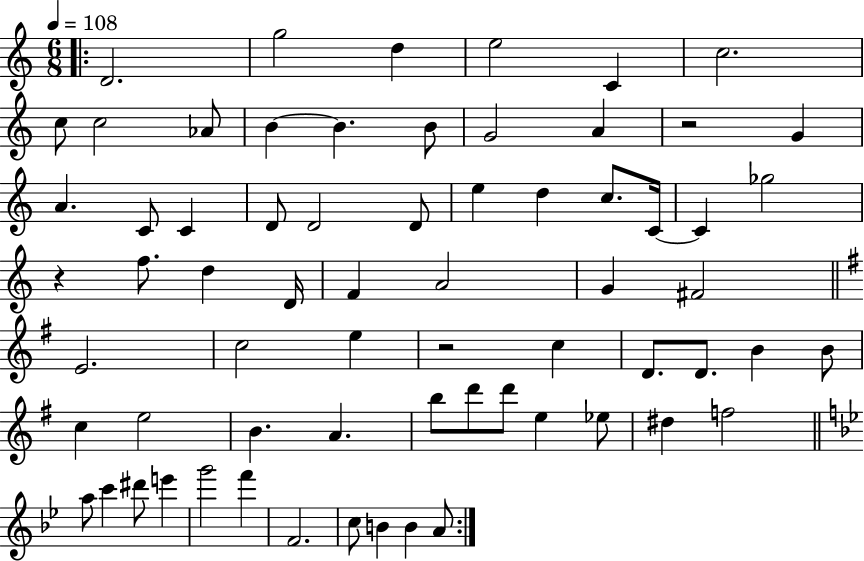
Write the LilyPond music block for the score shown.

{
  \clef treble
  \numericTimeSignature
  \time 6/8
  \key c \major
  \tempo 4 = 108
  \repeat volta 2 { \bar ".|:" d'2. | g''2 d''4 | e''2 c'4 | c''2. | \break c''8 c''2 aes'8 | b'4~ b'4. b'8 | g'2 a'4 | r2 g'4 | \break a'4. c'8 c'4 | d'8 d'2 d'8 | e''4 d''4 c''8. c'16~ | c'4 ges''2 | \break r4 f''8. d''4 d'16 | f'4 a'2 | g'4 fis'2 | \bar "||" \break \key g \major e'2. | c''2 e''4 | r2 c''4 | d'8. d'8. b'4 b'8 | \break c''4 e''2 | b'4. a'4. | b''8 d'''8 d'''8 e''4 ees''8 | dis''4 f''2 | \break \bar "||" \break \key bes \major a''8 c'''4 dis'''8 e'''4 | g'''2 f'''4 | f'2. | c''8 b'4 b'4 a'8 | \break }
}